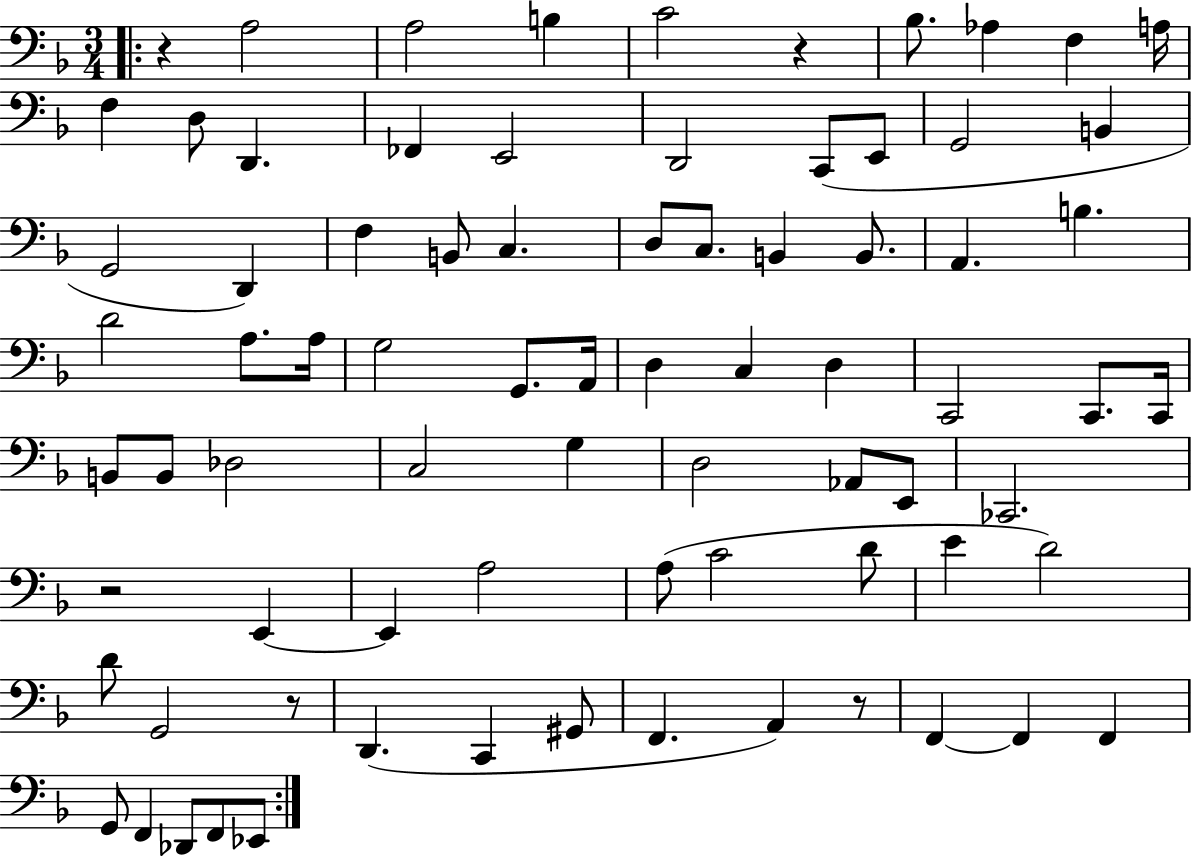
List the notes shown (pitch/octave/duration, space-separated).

R/q A3/h A3/h B3/q C4/h R/q Bb3/e. Ab3/q F3/q A3/s F3/q D3/e D2/q. Fb2/q E2/h D2/h C2/e E2/e G2/h B2/q G2/h D2/q F3/q B2/e C3/q. D3/e C3/e. B2/q B2/e. A2/q. B3/q. D4/h A3/e. A3/s G3/h G2/e. A2/s D3/q C3/q D3/q C2/h C2/e. C2/s B2/e B2/e Db3/h C3/h G3/q D3/h Ab2/e E2/e Cb2/h. R/h E2/q E2/q A3/h A3/e C4/h D4/e E4/q D4/h D4/e G2/h R/e D2/q. C2/q G#2/e F2/q. A2/q R/e F2/q F2/q F2/q G2/e F2/q Db2/e F2/e Eb2/e